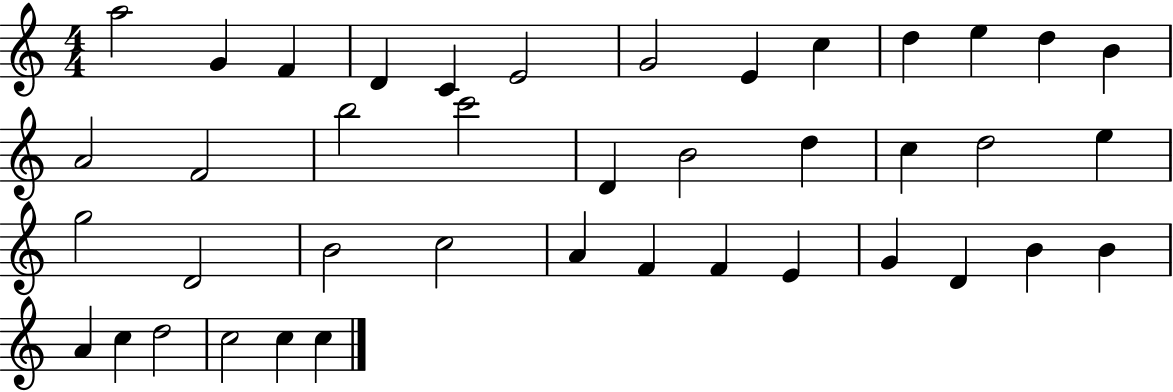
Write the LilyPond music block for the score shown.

{
  \clef treble
  \numericTimeSignature
  \time 4/4
  \key c \major
  a''2 g'4 f'4 | d'4 c'4 e'2 | g'2 e'4 c''4 | d''4 e''4 d''4 b'4 | \break a'2 f'2 | b''2 c'''2 | d'4 b'2 d''4 | c''4 d''2 e''4 | \break g''2 d'2 | b'2 c''2 | a'4 f'4 f'4 e'4 | g'4 d'4 b'4 b'4 | \break a'4 c''4 d''2 | c''2 c''4 c''4 | \bar "|."
}